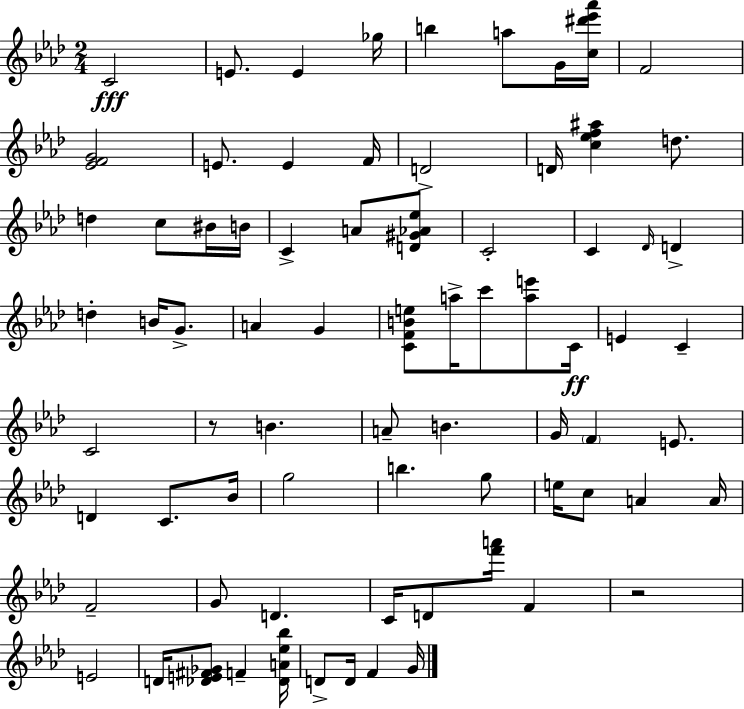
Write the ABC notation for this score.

X:1
T:
M:2/4
L:1/8
K:Ab
!fff!C4 | =E3/2 =E2 _g/2 | =b2 =a G/2 [c^d'e'_a']/2 | F4 |
[EFG]4 | =E3/2 =E2 F/2 | !accent!=D4 | =D/2 [cef^a]2 =d3/2 |
=d2 c ^B/2 =B/2 | !accent!C2 =A [=D^G_Ae] | .C4 | C2 {D/2} !accent!=D2 |
.=d2 =B/2 !accent!G3/2 | =A2 G2 | [CF=B=e] !accent!=a/2 c' [=a=e'] !ff!C/2 | =E2 !tenuto!C2 |
C4 | z =B3 | !tenuto!=A =B3 | G/2 F2 =E3/2 |
=D2 C3/2 B/2 | g4 | =b3 g | =e/2 c =A2 =A/2 |
!tenuto!F4 | G =D3 | C/2 =D [f'=a']/2 F2 | z4 |
=E4 | =D/2 [_D=E^F_G] !tenuto!=F2 [_D=A_eb]/2 | !accent!=D =D/2 F2 G/2 |]